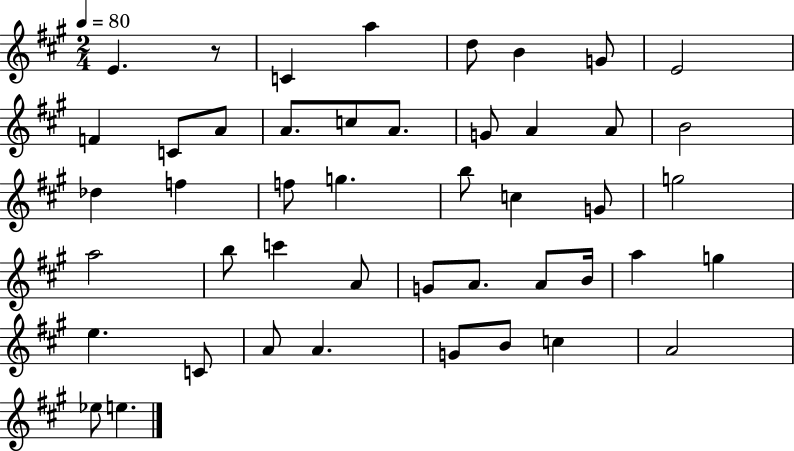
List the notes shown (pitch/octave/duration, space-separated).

E4/q. R/e C4/q A5/q D5/e B4/q G4/e E4/h F4/q C4/e A4/e A4/e. C5/e A4/e. G4/e A4/q A4/e B4/h Db5/q F5/q F5/e G5/q. B5/e C5/q G4/e G5/h A5/h B5/e C6/q A4/e G4/e A4/e. A4/e B4/s A5/q G5/q E5/q. C4/e A4/e A4/q. G4/e B4/e C5/q A4/h Eb5/e E5/q.